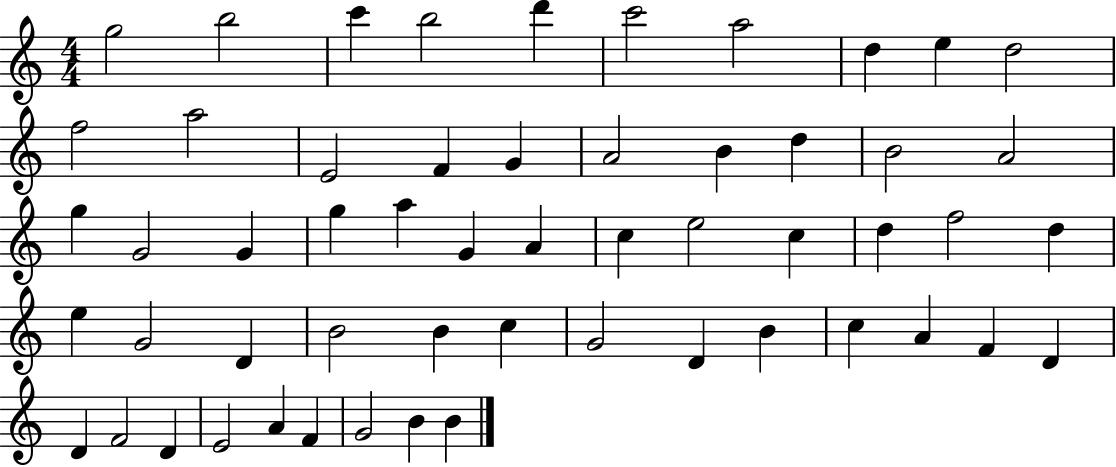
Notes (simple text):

G5/h B5/h C6/q B5/h D6/q C6/h A5/h D5/q E5/q D5/h F5/h A5/h E4/h F4/q G4/q A4/h B4/q D5/q B4/h A4/h G5/q G4/h G4/q G5/q A5/q G4/q A4/q C5/q E5/h C5/q D5/q F5/h D5/q E5/q G4/h D4/q B4/h B4/q C5/q G4/h D4/q B4/q C5/q A4/q F4/q D4/q D4/q F4/h D4/q E4/h A4/q F4/q G4/h B4/q B4/q